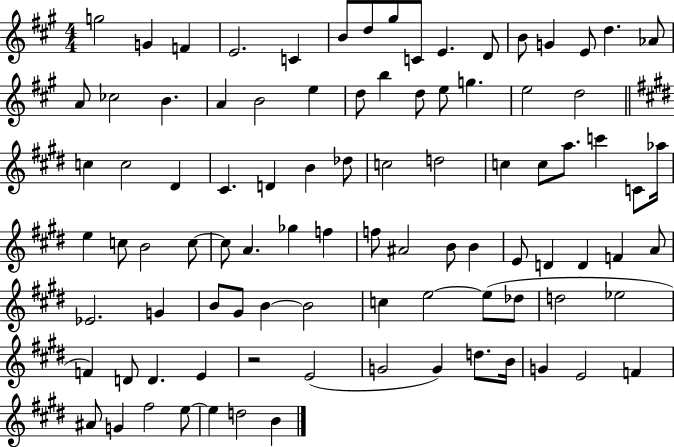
X:1
T:
M:4/4
L:1/8
K:A
=g4 =G2 =F2 | E6 =C2 | B d g =C E3 D | B =G2 E d3 _A |
A _c4 B3 | A2 B4 e2 | d b2 d e =g3 | e4 d4 ||
K:E
=c2 =c4 D2 | C3 =D2 B2 _d | =c4 =d4 | =c2 =c a3/2 =c'2 =C _a/2 |
e2 =c B4 =c- | =c A3 _g2 =f2 | =f ^A4 B B2 | E =D2 =D2 =F2 A |
_E6 =G2 | B G B2- B4 | =c2 e4- (e _d | =d4 _e4 |
=F2) =D =D3 E2 | z4 (E4 | =G4 =G2) =d3/2 B/2 | =G2 E4 =F2 |
^A =G2 f4 e- | e2 =d4 B2 |]